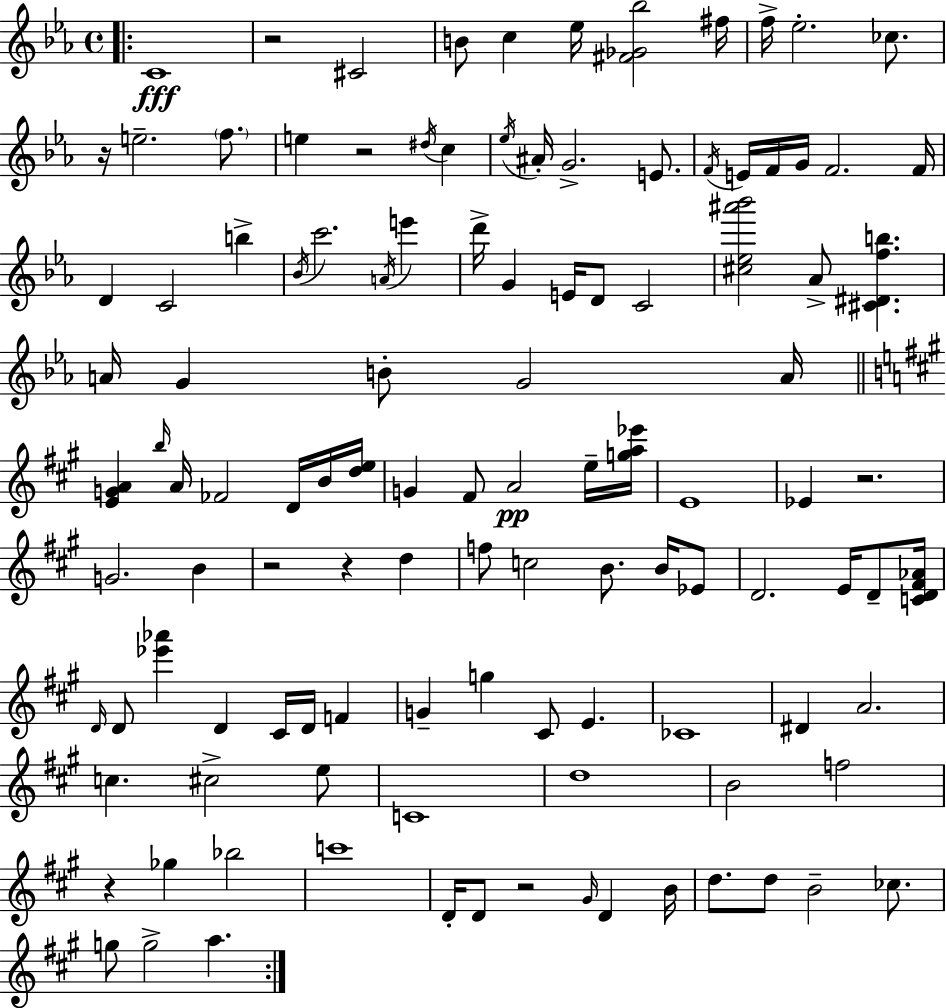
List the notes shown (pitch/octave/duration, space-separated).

C4/w R/h C#4/h B4/e C5/q Eb5/s [F#4,Gb4,Bb5]/h F#5/s F5/s Eb5/h. Cb5/e. R/s E5/h. F5/e. E5/q R/h {D#5/s} C5/q {Eb5/s} A#4/s G4/h. E4/e. {F4/s} E4/s F4/s G4/s F4/h. F4/s D4/q C4/h B5/q {Bb4/s} C6/h. {A4/s} E6/q D6/s G4/q E4/s D4/e C4/h [C#5,Eb5,A#6,Bb6]/h Ab4/e [C#4,D#4,F5,B5]/q. A4/s G4/q B4/e G4/h A4/s [E4,G4,A4]/q {B5/s} A4/s Fb4/h D4/s B4/s [D5,E5]/s G4/q F#4/e A4/h E5/s [G5,A5,Eb6]/s E4/w Eb4/q R/h. G4/h. B4/q R/h R/q D5/q F5/e C5/h B4/e. B4/s Eb4/e D4/h. E4/s D4/e [C4,D4,F#4,Ab4]/s {D4/s} D4/e [Eb6,Ab6]/q D4/q C#4/s D4/s F4/q G4/q G5/q C#4/e E4/q. Cb4/w D#4/q A4/h. C5/q. C#5/h E5/e C4/w D5/w B4/h F5/h R/q Gb5/q Bb5/h C6/w D4/s D4/e R/h {G#4/s} D4/q B4/s D5/e. D5/e B4/h Cb5/e. G5/e G5/h A5/q.